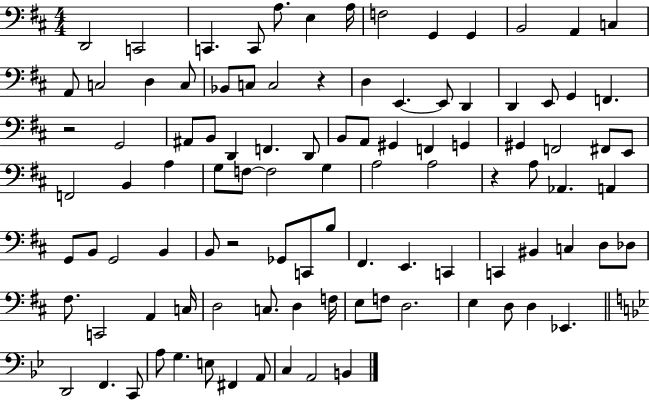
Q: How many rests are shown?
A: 4